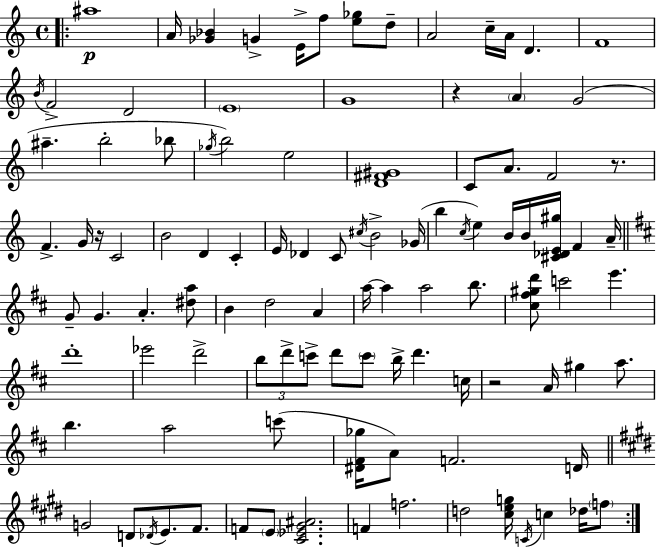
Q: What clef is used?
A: treble